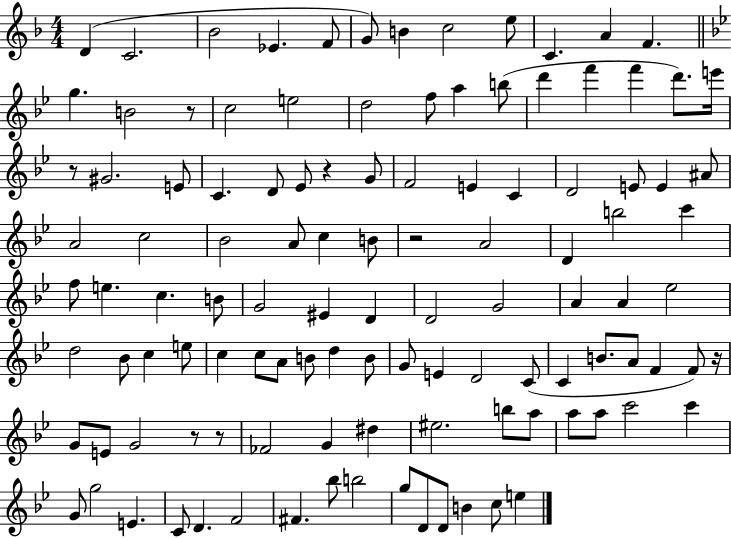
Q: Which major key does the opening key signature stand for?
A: F major